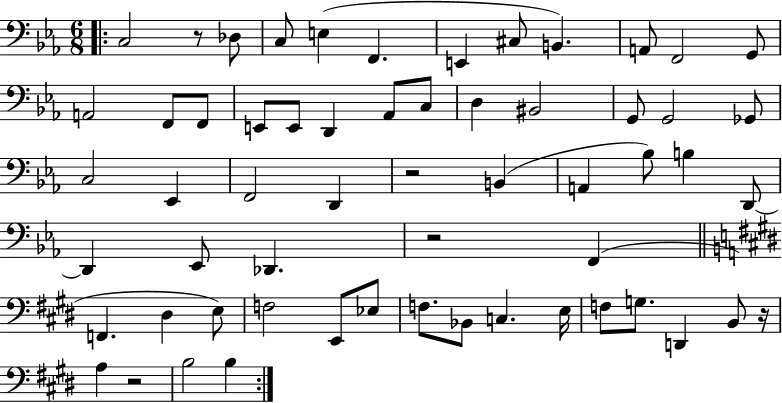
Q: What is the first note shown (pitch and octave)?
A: C3